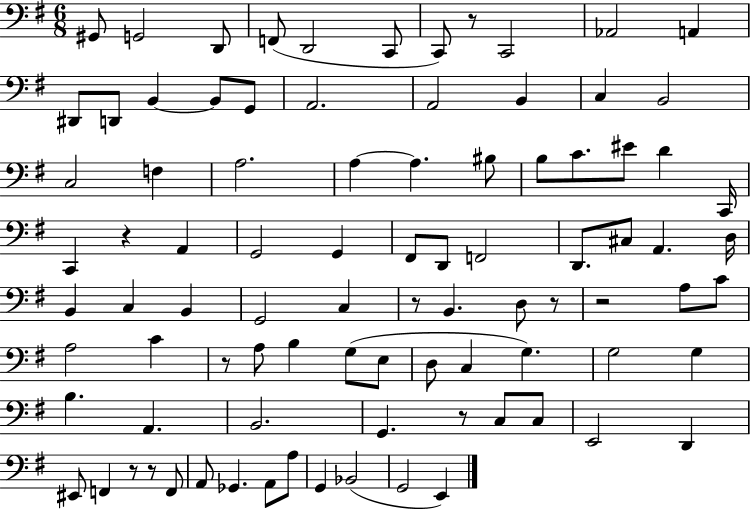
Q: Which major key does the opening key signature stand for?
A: G major